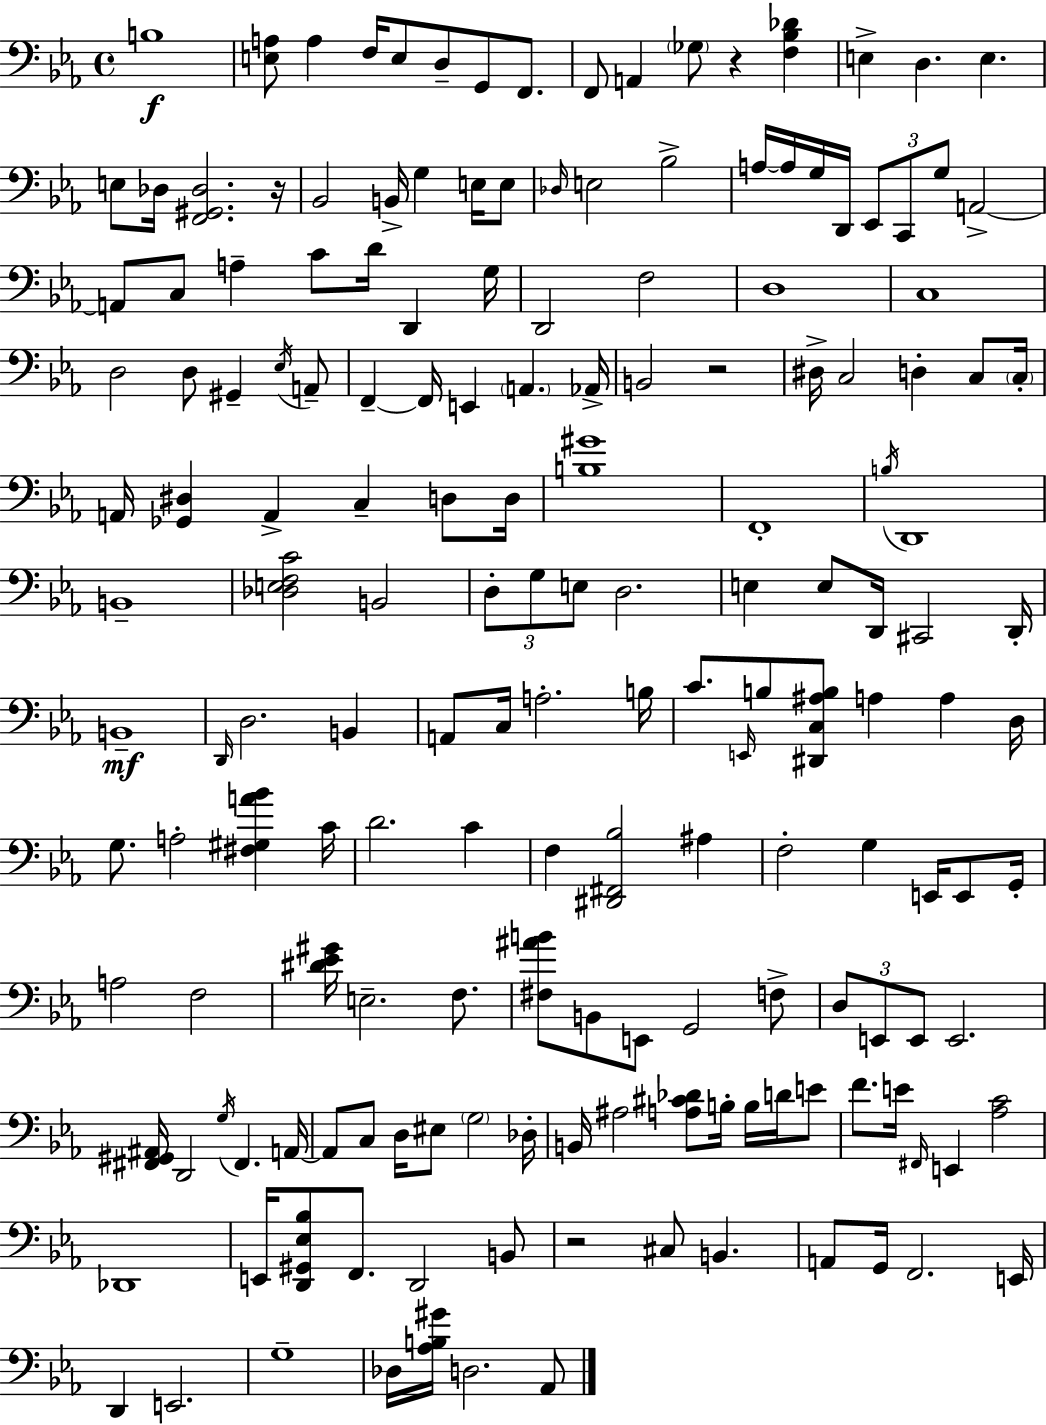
{
  \clef bass
  \time 4/4
  \defaultTimeSignature
  \key c \minor
  b1\f | <e a>8 a4 f16 e8 d8-- g,8 f,8. | f,8 a,4 \parenthesize ges8 r4 <f bes des'>4 | e4-> d4. e4. | \break e8 des16 <f, gis, des>2. r16 | bes,2 b,16-> g4 e16 e8 | \grace { des16 } e2 bes2-> | a16~ a16 g16 d,16 \tuplet 3/2 { ees,8 c,8 g8 } a,2->~ | \break a,8 c8 a4-- c'8 d'16 d,4 g16 | d,2 f2 | d1 | c1 | \break d2 d8 gis,4-- \acciaccatura { ees16 } a,8-- | f,4--~ f,16 e,4 \parenthesize a,4. aes,16-> | b,2 r2 | dis16-> c2 d4-. c8 \parenthesize c16-. | \break a,16 <ges, dis>4 a,4-> c4-- d8 d16 | <b gis'>1 | f,1-. | \acciaccatura { b16 } d,1 | \break b,1-- | <des e f c'>2 b,2 | \tuplet 3/2 { d8-. g8 e8 } d2. | e4 e8 d,16 cis,2 d,16-. | \break b,1--\mf | \grace { d,16 } d2. b,4 | a,8 c16 a2.-. b16 | c'8. \grace { e,16 } b8 <dis, c ais b>8 a4 a4 d16 | \break g8. a2-. <fis gis a' bes'>4 c'16 | d'2. c'4 | f4 <dis, fis, bes>2 ais4 | f2-. g4 e,16 e,8 g,16-. | \break a2 f2 | <dis' ees' gis'>16 e2.-- f8. | <fis ais' b'>8 b,8 e,8 g,2 f8-> | \tuplet 3/2 { d8 e,8 e,8 } e,2. | \break <fis, gis, ais,>16 d,2 \acciaccatura { g16 } fis,4. a,16~ | a,8 c8 d16 eis8 \parenthesize g2 des16-. | b,16 ais2 <a cis' des'>8 b16-. b16 d'16 e'8 | f'8. e'16 \grace { fis,16 } e,4 <aes c'>2 | \break des,1 | e,16 <d, gis, ees bes>8 f,8. d,2 b,8 | r2 cis8 b,4. | a,8 g,16 f,2. e,16 | \break d,4 e,2. | g1-- | des16 <aes b gis'>16 d2. aes,8 | \bar "|."
}